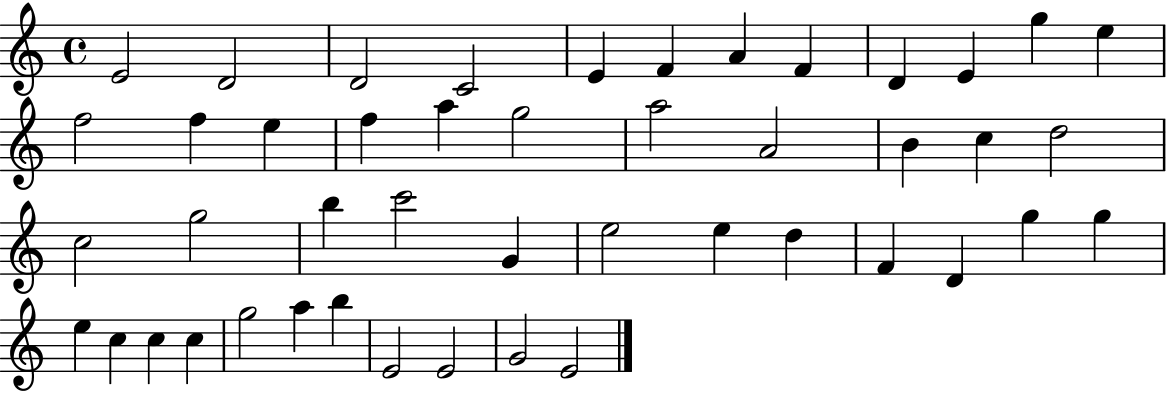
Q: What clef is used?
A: treble